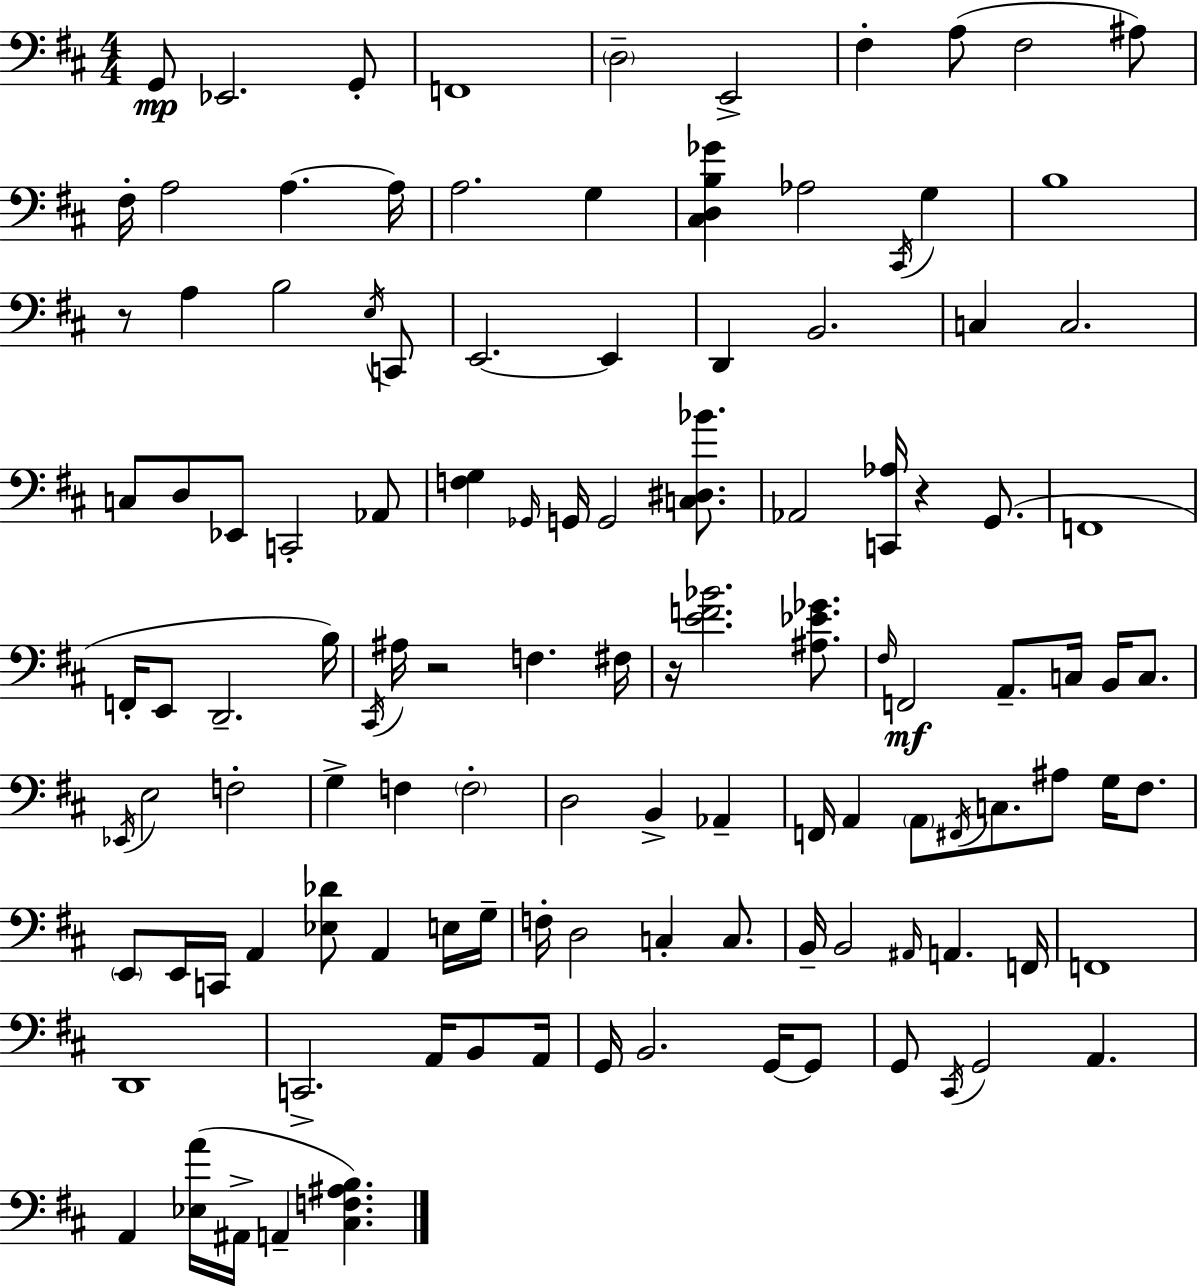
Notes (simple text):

G2/e Eb2/h. G2/e F2/w D3/h E2/h F#3/q A3/e F#3/h A#3/e F#3/s A3/h A3/q. A3/s A3/h. G3/q [C#3,D3,B3,Gb4]/q Ab3/h {C#2/s} G3/q B3/w R/e A3/q B3/h {E3/s} C2/e E2/h. E2/q D2/q B2/h. C3/q C3/h. C3/e D3/e Eb2/e C2/h Ab2/e [F3,G3]/q {Gb2/s} G2/s G2/h [C3,D#3,Bb4]/e. Ab2/h [C2,Ab3]/s R/q G2/e. F2/w F2/s E2/e D2/h. B3/s {C#2/s} A#3/s R/h F3/q. F#3/s R/s [E4,F4,Bb4]/h. [A#3,Eb4,Gb4]/e. {F#3/s} F2/h A2/e. C3/s B2/s C3/e. {Eb2/s} E3/h F3/h G3/q F3/q F3/h D3/h B2/q Ab2/q F2/s A2/q A2/e {F#2/s} C3/e. A#3/e G3/s F#3/e. E2/e E2/s C2/s A2/q [Eb3,Db4]/e A2/q E3/s G3/s F3/s D3/h C3/q C3/e. B2/s B2/h {A#2/s} A2/q. F2/s F2/w D2/w C2/h. A2/s B2/e A2/s G2/s B2/h. G2/s G2/e G2/e {C#2/s} G2/h A2/q. A2/q [Eb3,A4]/s A#2/s A2/q [C#3,F3,A#3,B3]/q.